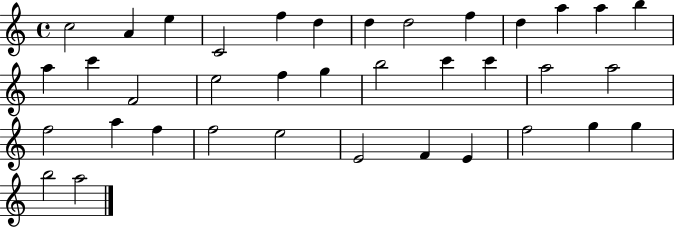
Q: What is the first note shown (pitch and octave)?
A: C5